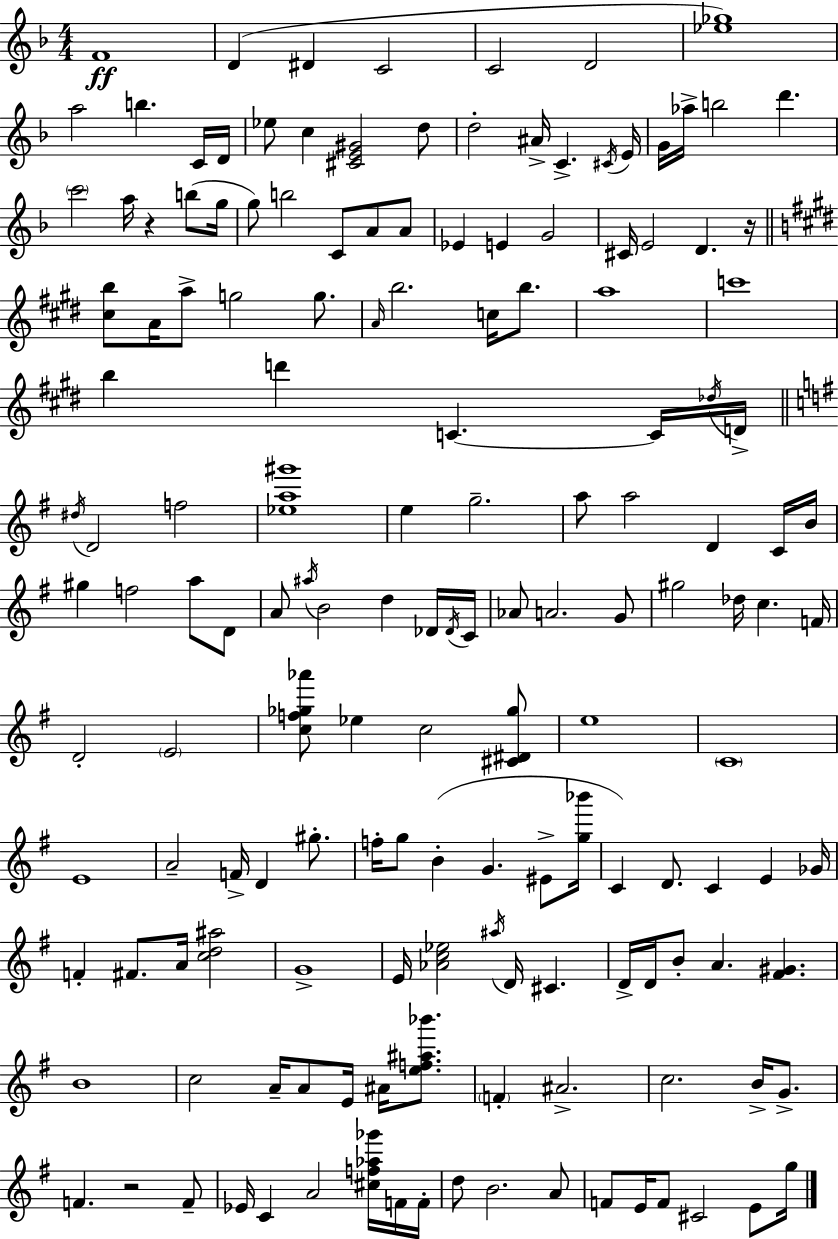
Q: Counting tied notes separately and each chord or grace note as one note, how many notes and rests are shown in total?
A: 156